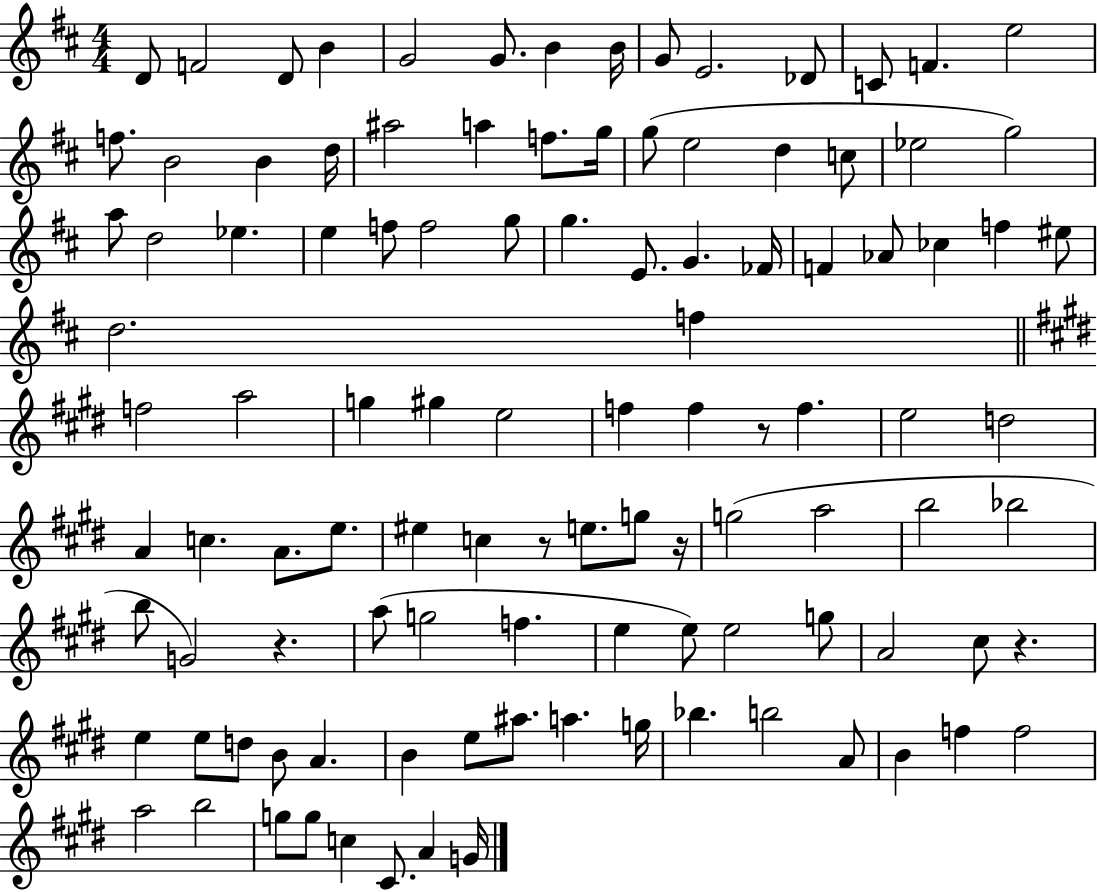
X:1
T:
M:4/4
L:1/8
K:D
D =F4 D B2 | G4 G3/2 B2 B/2 | G E6 _D | =C =F3 e4 |
=f3/2 B4 B2 d/2 | ^a4 =a2 =f3/2 g/2 | (g e4 d2 =c | _e4 g4) |
a d4 _e3 | e2 =f =f4 g | g3 E3/2 G3 _F/2 | =F2 _A _c2 =f2 ^e |
d6 =f2 ||
K:E
=f4 a4 | =g2 ^g2 e4 | =f2 =f2 z =f3 | e4 =d4 |
A2 =c3 A3/2 e3/2 | ^e2 =c2 z =e3/2 =g z/2 | (=g4 a4 | b4 _b4 |
b =G4) z3 | (a =g4 =f3 | e2 e) e4 =g | A4 c z3 |
e2 e =d B A3 | B2 e ^a3/2 =a3 =g/2 | _b3 =b4 A | B2 =f2 =f4 |
a4 b4 | =g =g =c2 ^C3/2 A2 =G/2 |]